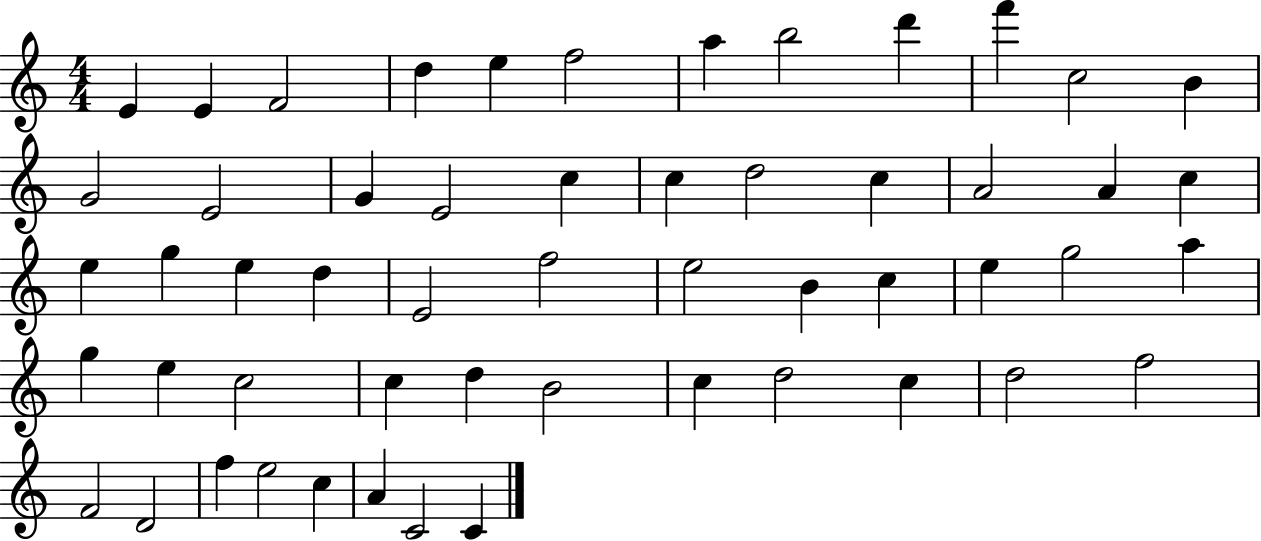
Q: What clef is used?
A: treble